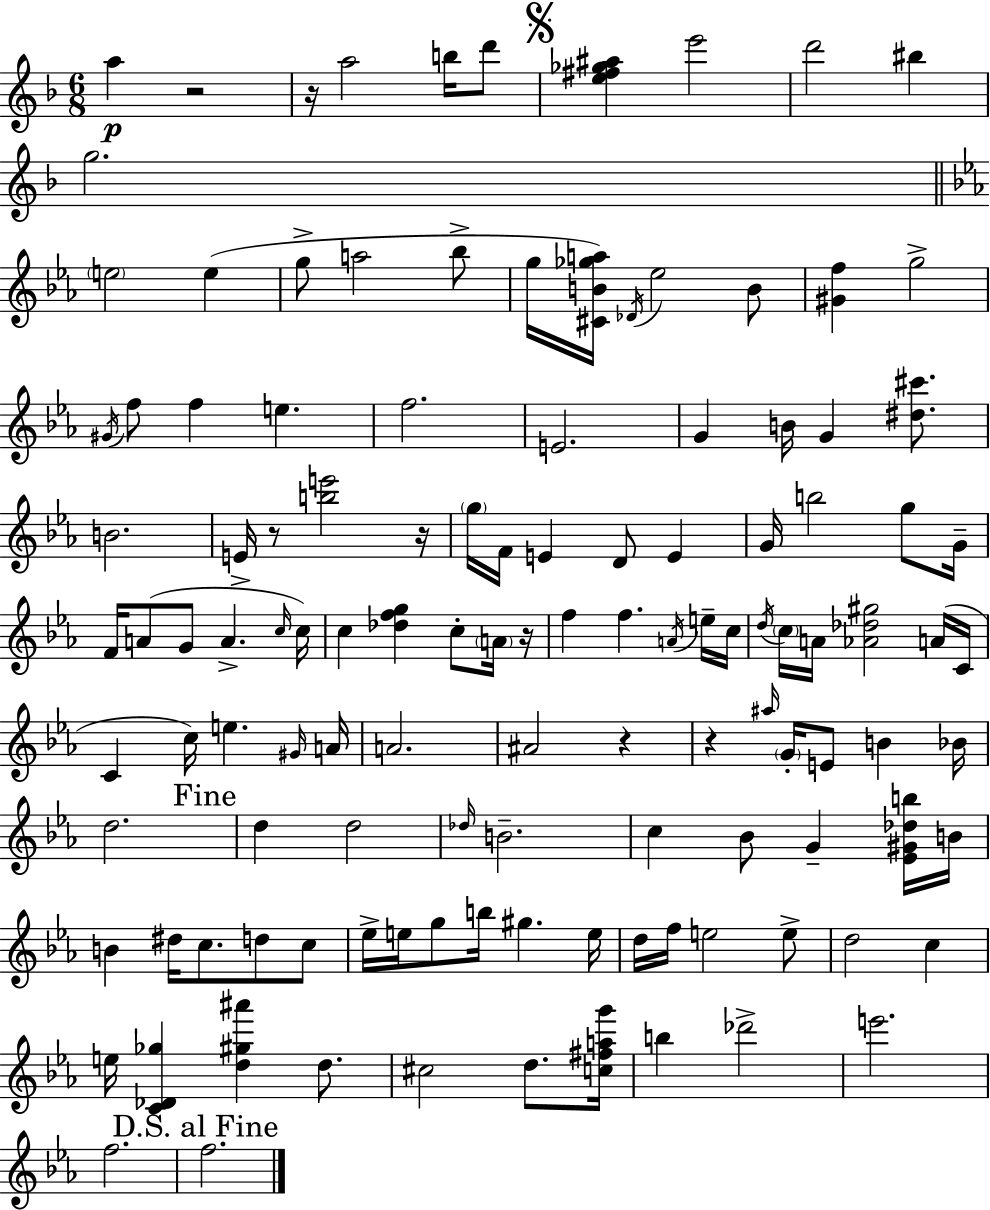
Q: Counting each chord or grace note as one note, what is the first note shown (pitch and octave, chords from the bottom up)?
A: A5